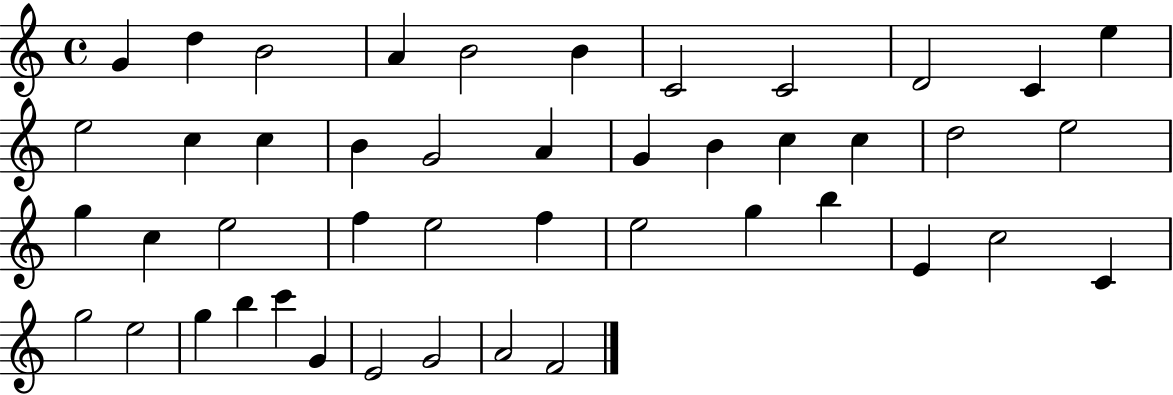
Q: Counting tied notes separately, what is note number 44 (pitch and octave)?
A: A4